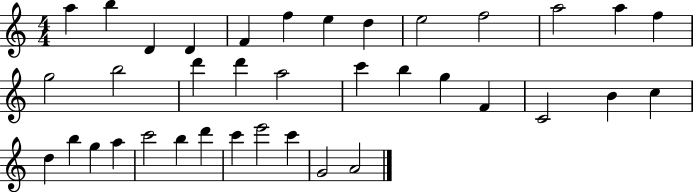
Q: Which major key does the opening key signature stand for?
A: C major